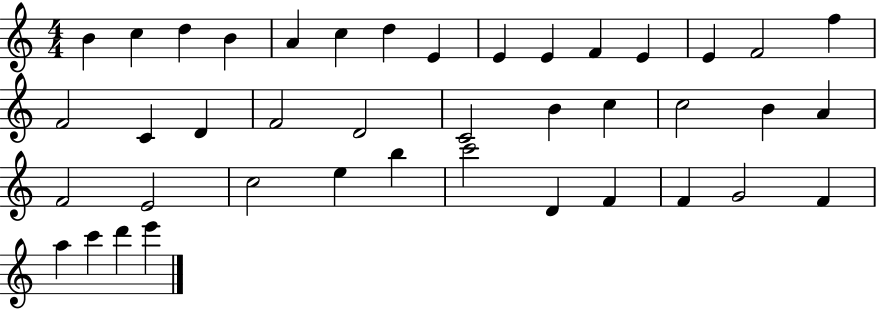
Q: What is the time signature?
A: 4/4